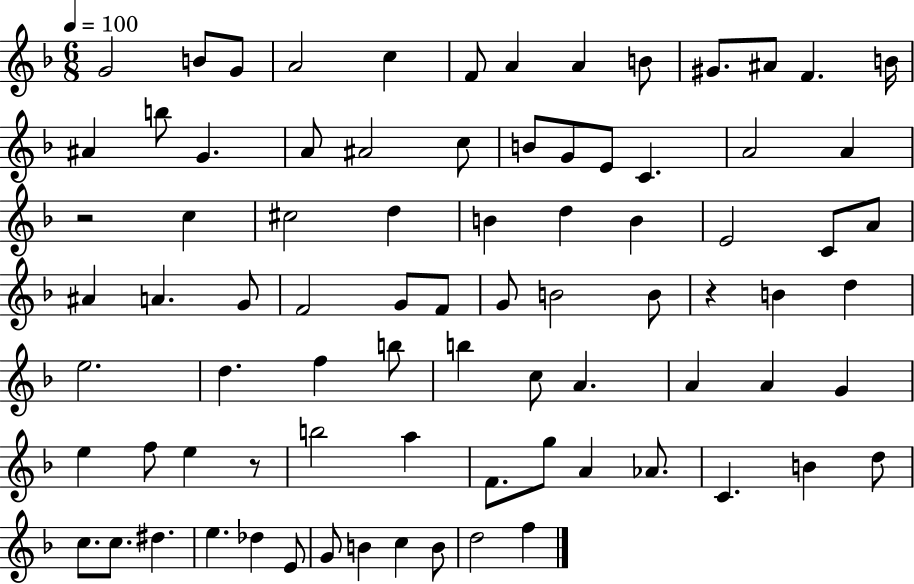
X:1
T:
M:6/8
L:1/8
Q:1/4=100
K:F
G4 =B G | A4 c2 | F A2 A2 =B | ^G3/2 ^A F3 =B/2 |
^A2 =b G3 | A ^A4 c | =B G E C3 | A4 A2 |
z4 c2 | ^c4 d2 | =B2 d2 =B2 | E4 C A |
^A2 =A3 G | F4 G F | G =B4 =B | z2 =B2 d2 |
e6 | d3 f2 =b | =b2 c A3 | A2 A2 G2 |
e2 f e2 z | =b4 a2 | F3/2 g A2 _A3/2 | C3 =B2 d |
c3/2 c3/2 ^d3 | e3 _d2 E | G =B2 c2 =B | d4 f2 |]